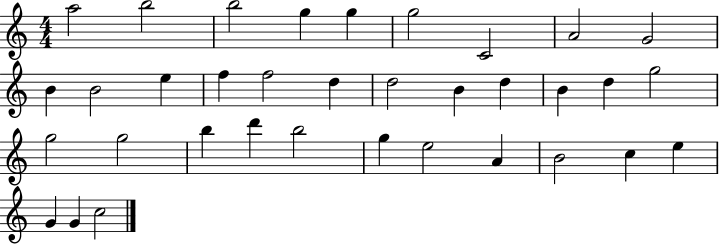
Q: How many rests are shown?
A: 0